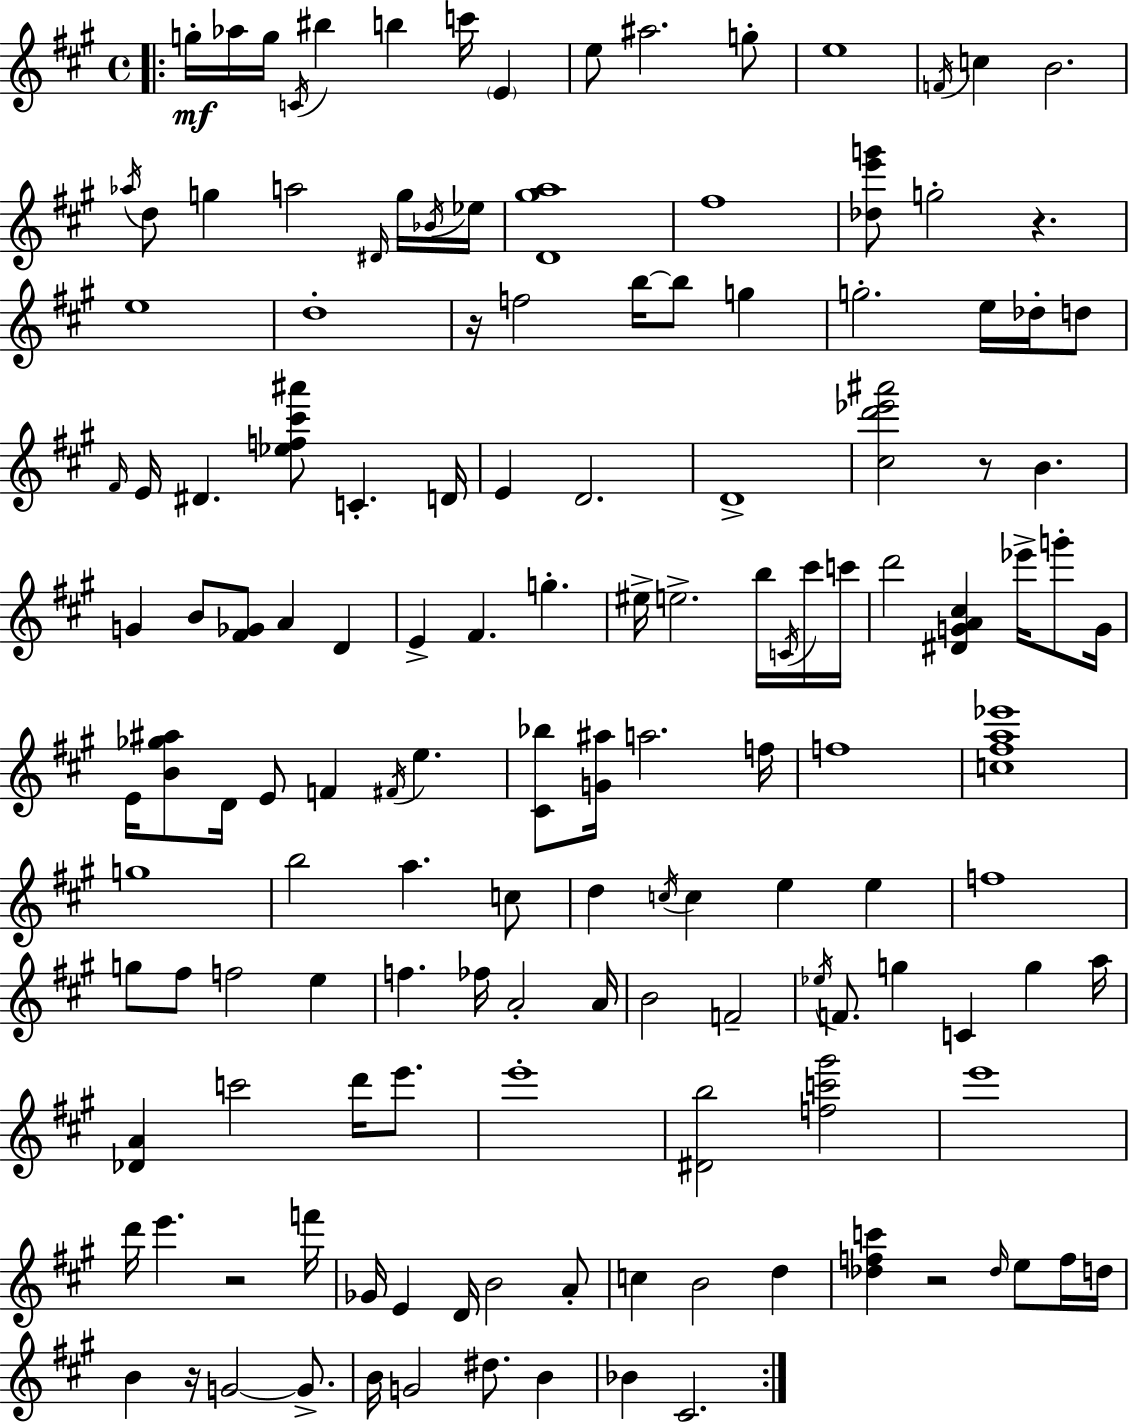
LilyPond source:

{
  \clef treble
  \time 4/4
  \defaultTimeSignature
  \key a \major
  \repeat volta 2 { \bar ".|:" g''16-.\mf aes''16 g''16 \acciaccatura { c'16 } bis''4 b''4 c'''16 \parenthesize e'4 | e''8 ais''2. g''8-. | e''1 | \acciaccatura { f'16 } c''4 b'2. | \break \acciaccatura { aes''16 } d''8 g''4 a''2 \grace { dis'16 } g''16 \acciaccatura { bes'16 } ees''16 | <d' gis'' a''>1 | fis''1 | <des'' e''' g'''>8 g''2-. r4. | \break e''1 | d''1-. | r16 f''2 b''16~ b''8 g''4 | g''2.-. e''16 des''16-. d''8 | \break \grace { fis'16 } e'16 dis'4. <ees'' f'' cis''' ais'''>8 c'4.-. d'16 | e'4 d'2. | d'1-> | <cis'' d''' ees''' ais'''>2 r8 b'4. | \break g'4 b'8 <fis' ges'>8 a'4 d'4 | e'4-> fis'4. g''4.-. | eis''16-> e''2.-> b''16 \acciaccatura { c'16 } cis'''16 c'''16 | d'''2 <dis' g' a' cis''>4 ees'''16-> g'''8-. g'16 | \break e'16 <b' ges'' ais''>8 d'16 e'8 f'4 \acciaccatura { fis'16 } e''4. | <cis' bes''>8 <g' ais''>16 a''2. f''16 | f''1 | <c'' fis'' a'' ees'''>1 | \break g''1 | b''2 a''4. c''8 | d''4 \acciaccatura { c''16 } c''4 e''4 e''4 | f''1 | \break g''8 fis''8 f''2 e''4 | f''4. fes''16 a'2-. a'16 | b'2 f'2-- | \acciaccatura { ees''16 } f'8. g''4 c'4 g''4 a''16 | \break <des' a'>4 c'''2 d'''16 e'''8. | e'''1-. | <dis' b''>2 <f'' c''' gis'''>2 | e'''1 | \break d'''16 e'''4. r2 f'''16 | ges'16 e'4 d'16 b'2 a'8-. | c''4 b'2 d''4 | <des'' f'' c'''>4 r2 \grace { des''16 } e''8 f''16 d''16 | \break b'4 r16 g'2~ g'8.-> | b'16 g'2 dis''8. b'4 | bes'4 cis'2. | }
}